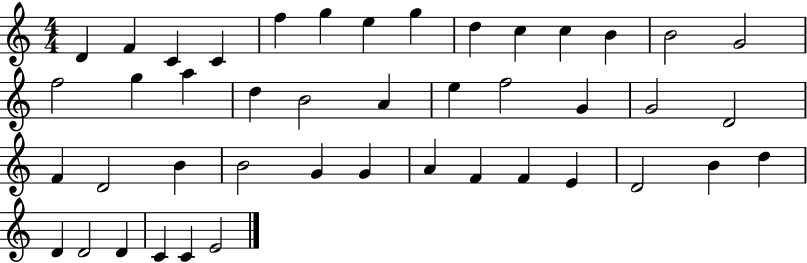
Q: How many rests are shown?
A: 0